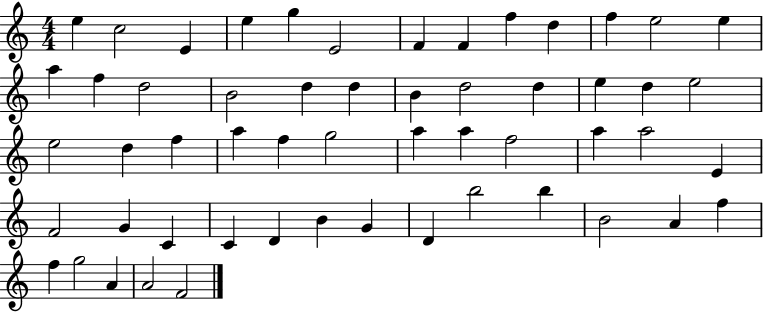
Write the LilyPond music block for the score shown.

{
  \clef treble
  \numericTimeSignature
  \time 4/4
  \key c \major
  e''4 c''2 e'4 | e''4 g''4 e'2 | f'4 f'4 f''4 d''4 | f''4 e''2 e''4 | \break a''4 f''4 d''2 | b'2 d''4 d''4 | b'4 d''2 d''4 | e''4 d''4 e''2 | \break e''2 d''4 f''4 | a''4 f''4 g''2 | a''4 a''4 f''2 | a''4 a''2 e'4 | \break f'2 g'4 c'4 | c'4 d'4 b'4 g'4 | d'4 b''2 b''4 | b'2 a'4 f''4 | \break f''4 g''2 a'4 | a'2 f'2 | \bar "|."
}